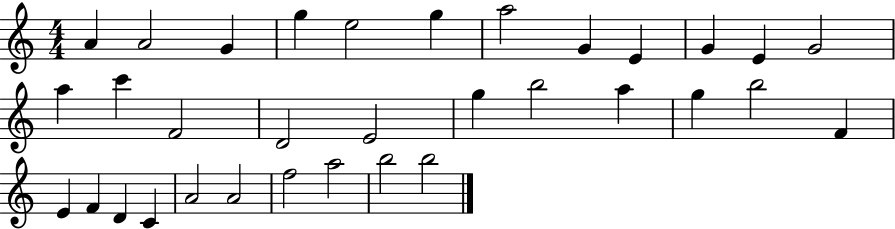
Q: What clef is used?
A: treble